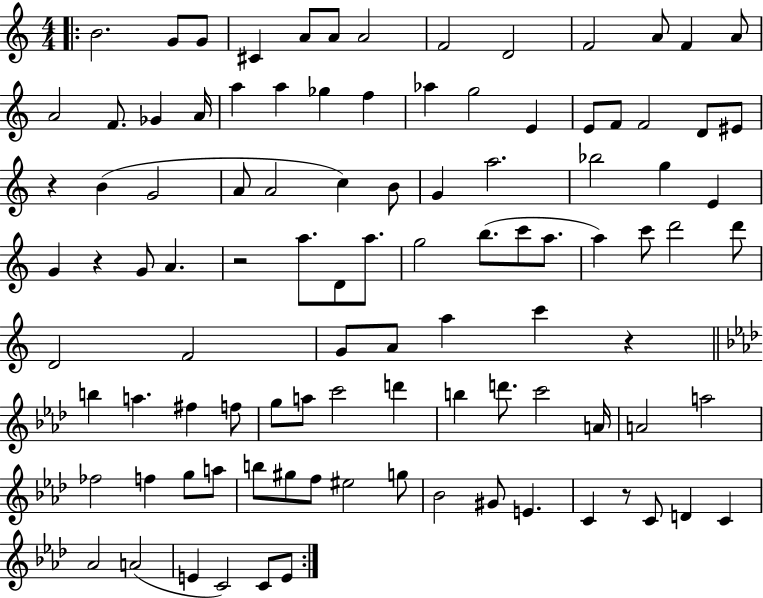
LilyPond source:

{
  \clef treble
  \numericTimeSignature
  \time 4/4
  \key c \major
  \repeat volta 2 { \bar ".|:" b'2. g'8 g'8 | cis'4 a'8 a'8 a'2 | f'2 d'2 | f'2 a'8 f'4 a'8 | \break a'2 f'8. ges'4 a'16 | a''4 a''4 ges''4 f''4 | aes''4 g''2 e'4 | e'8 f'8 f'2 d'8 eis'8 | \break r4 b'4( g'2 | a'8 a'2 c''4) b'8 | g'4 a''2. | bes''2 g''4 e'4 | \break g'4 r4 g'8 a'4. | r2 a''8. d'8 a''8. | g''2 b''8.( c'''8 a''8. | a''4) c'''8 d'''2 d'''8 | \break d'2 f'2 | g'8 a'8 a''4 c'''4 r4 | \bar "||" \break \key aes \major b''4 a''4. fis''4 f''8 | g''8 a''8 c'''2 d'''4 | b''4 d'''8. c'''2 a'16 | a'2 a''2 | \break fes''2 f''4 g''8 a''8 | b''8 gis''8 f''8 eis''2 g''8 | bes'2 gis'8 e'4. | c'4 r8 c'8 d'4 c'4 | \break aes'2 a'2( | e'4 c'2) c'8 e'8 | }
}